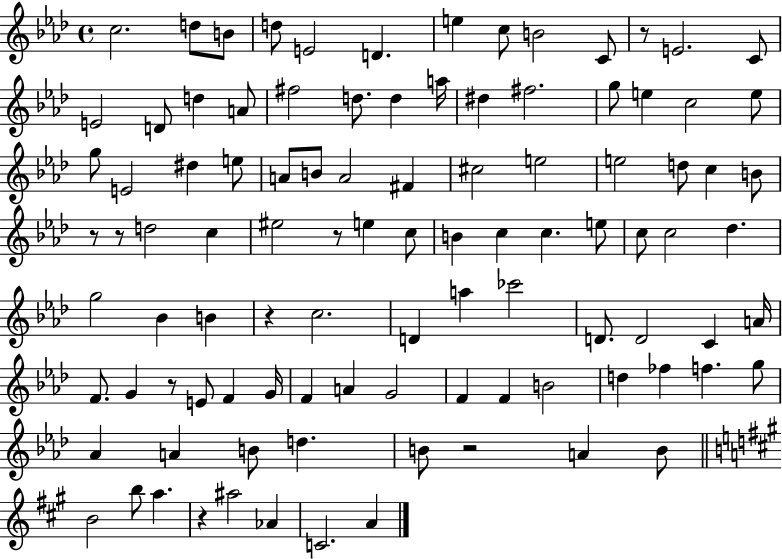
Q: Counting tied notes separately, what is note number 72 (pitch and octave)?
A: F4